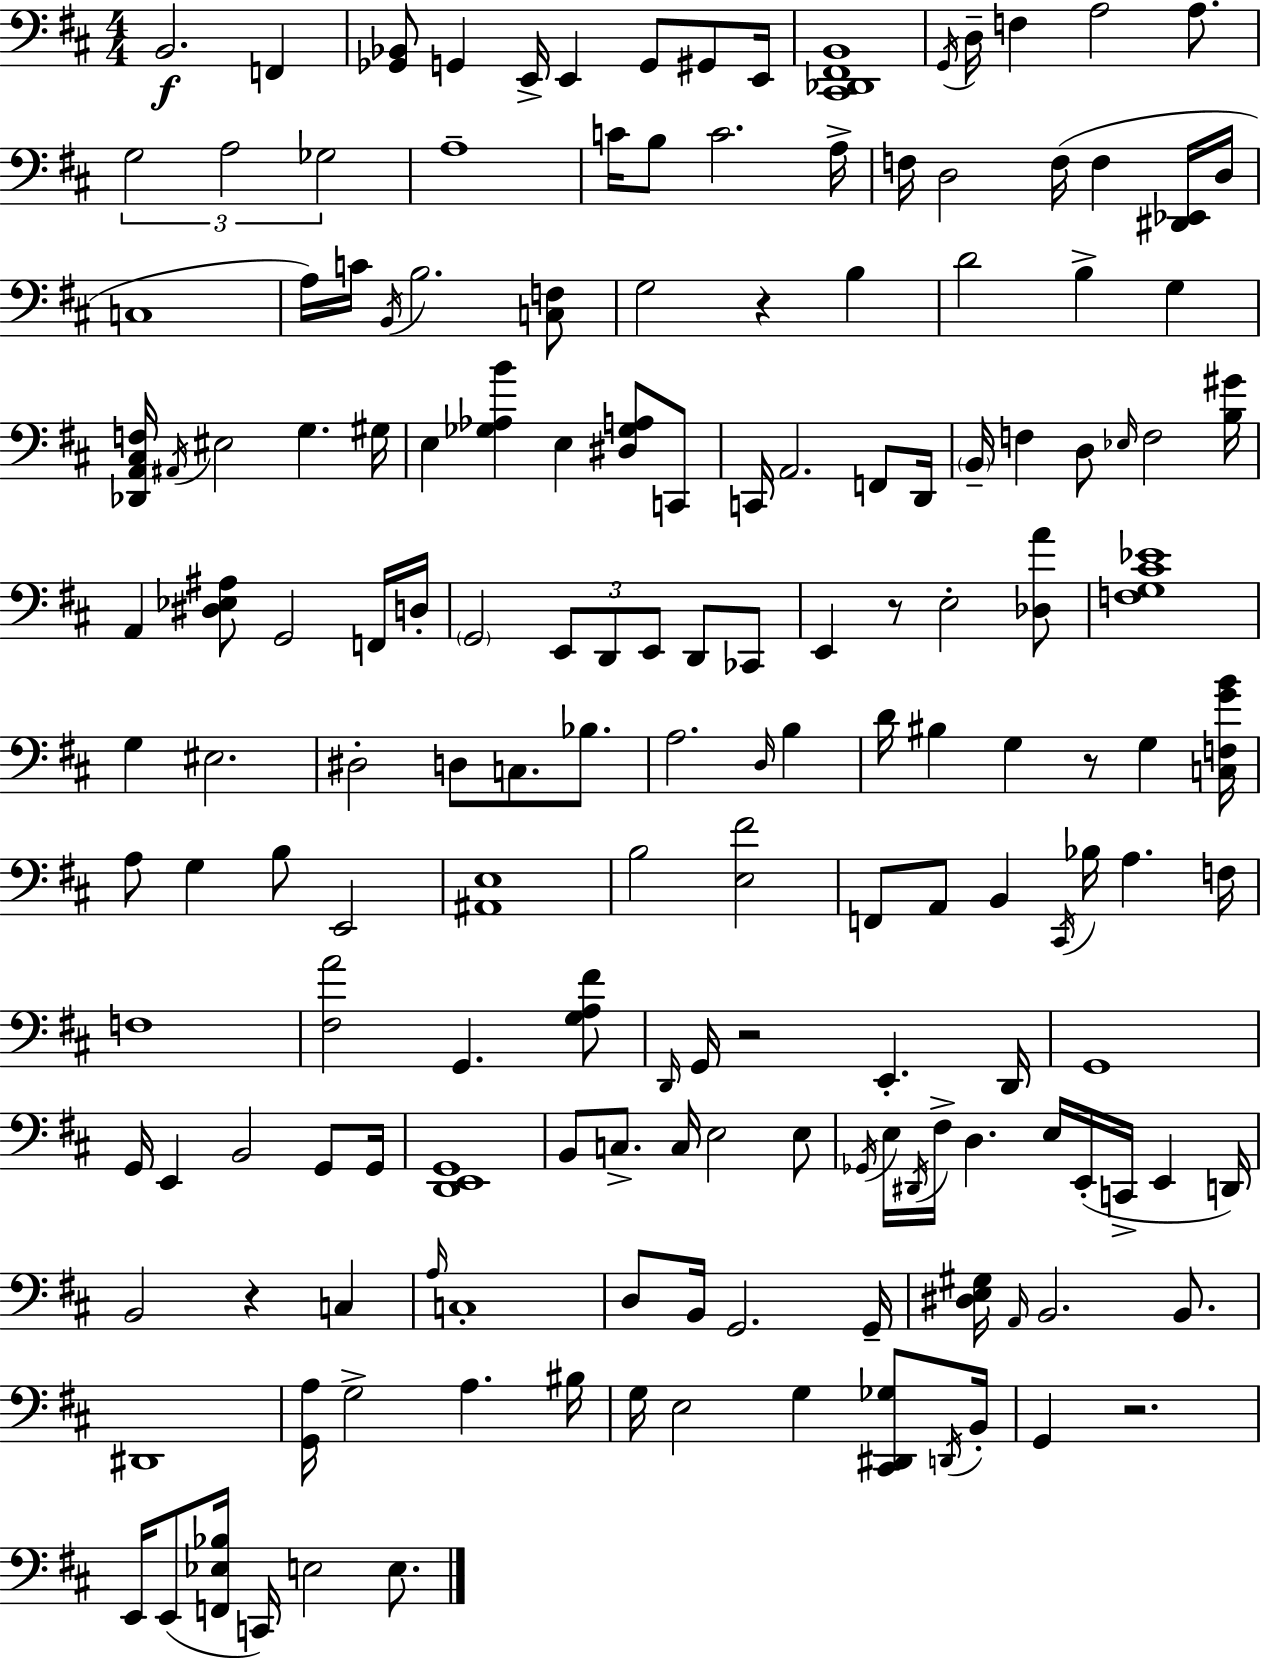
X:1
T:
M:4/4
L:1/8
K:D clef=bass
!f!B,,6 =F,,2 | [_G,,_B,,] =G,,2 !accent!E,,/2 E,,2 =G,, ^G,, E,,/2 | [C,,_D,,F,,B,,]8 | {/G,,/2} !tenuto!D,/2 =F,2 A,4 A,3/2 |
(3G,4 A,4 _G,4 | !tenuto!A,8 | =C/2 B, =C6 !accent!A,/2 | =F,/2 D,4 (=F,/2 =F,2 [^D,,_E,,]/2 =D,/2 |
=C,8 | A,/2) =C/2 {/B,,/2} B,6 [=C,=F,] | G,4 z2 B,2 | D4 !accent!B,2 G,2 |
[_D,,A,,C,=F,]/2 {/^A,,/2} ^E,4 G,3 ^G,/2 | E,2 [_G,_A,B]2 E,2 [^D,_G,=A,] =C,, | =C,,/2 A,,6 =F,, D,,/2 | !tenuto!B,,/2 =F,2 D, {_E,/2} =F,4 [B,^G]/2 |
A,,2 [^D,_E,^A,] G,,4 =F,,/2 .=D,/2 | G,,4 (3E,, D,, E,, D,, _C,, | E,,2 z .E,4 [_D,A] | [=F,G,C_E]8 |
G,2 ^E,6 | .^D,4 =D, =C,3/2 _B,3/2 | A,6 {D,/2} B,2 | D/2 ^B,2 G,2 z G,2 [=C,=F,G=B]/2 |
A, G,2 B, E,,4 | [^A,,E,]8 | B,4 [E,F]4 | =F,, A,, B,,2 {/C,,/2} _B,/2 A,3 =F,/2 |
=F,8 | [F,A]4 G,,3 [G,A,F] | {D,,/2} G,,/2 z4 .E,,3 D,,/2 | G,,8 |
G,,/2 E,,2 B,,4 G,, G,,/2 | [D,,E,,G,,]8 | B,, !accent!=C,3/2 =C,/2 E,4 E, | {/_G,,/2} E,/2 {/^D,,/2} !accent!F,/2 =D,3 E,/2 (.E,,/2 !accent!=C,,/2 E,,2 =D,,/2) |
B,,4 z2 =C,2 | {A,/2} .=C,8 | D, B,,/2 G,,6 !tenuto!G,,/2 | [^D,E,^G,]/2 {A,,/2} B,,6 B,,3/2 |
^D,,8 | [G,,A,]/2 !accent!G,4 A,3 ^B,/2 | G,/2 E,4 G,2 [C,,^D,,_G,] {/=D,,/2} .B,,/2 | G,,2 z6 |
E,,/2 (E,, [=F,,_E,_B,]/2 =C,,/2) =E,4 =E,3/2 |]